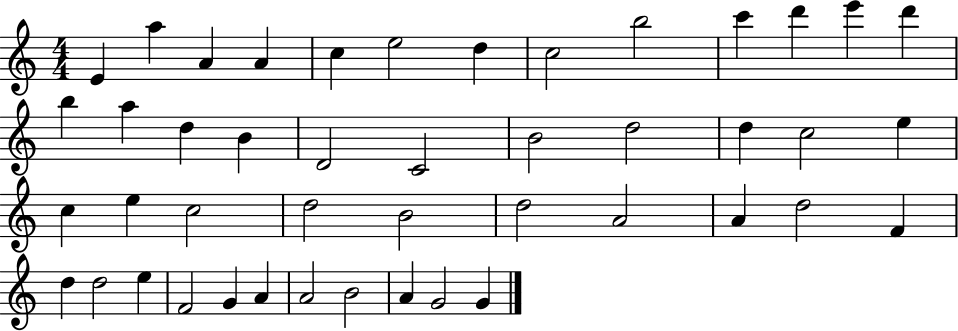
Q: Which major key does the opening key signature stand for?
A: C major